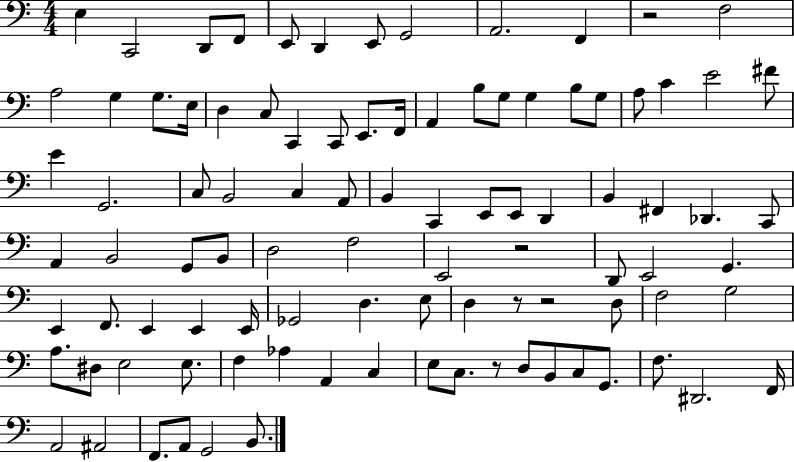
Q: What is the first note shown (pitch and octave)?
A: E3